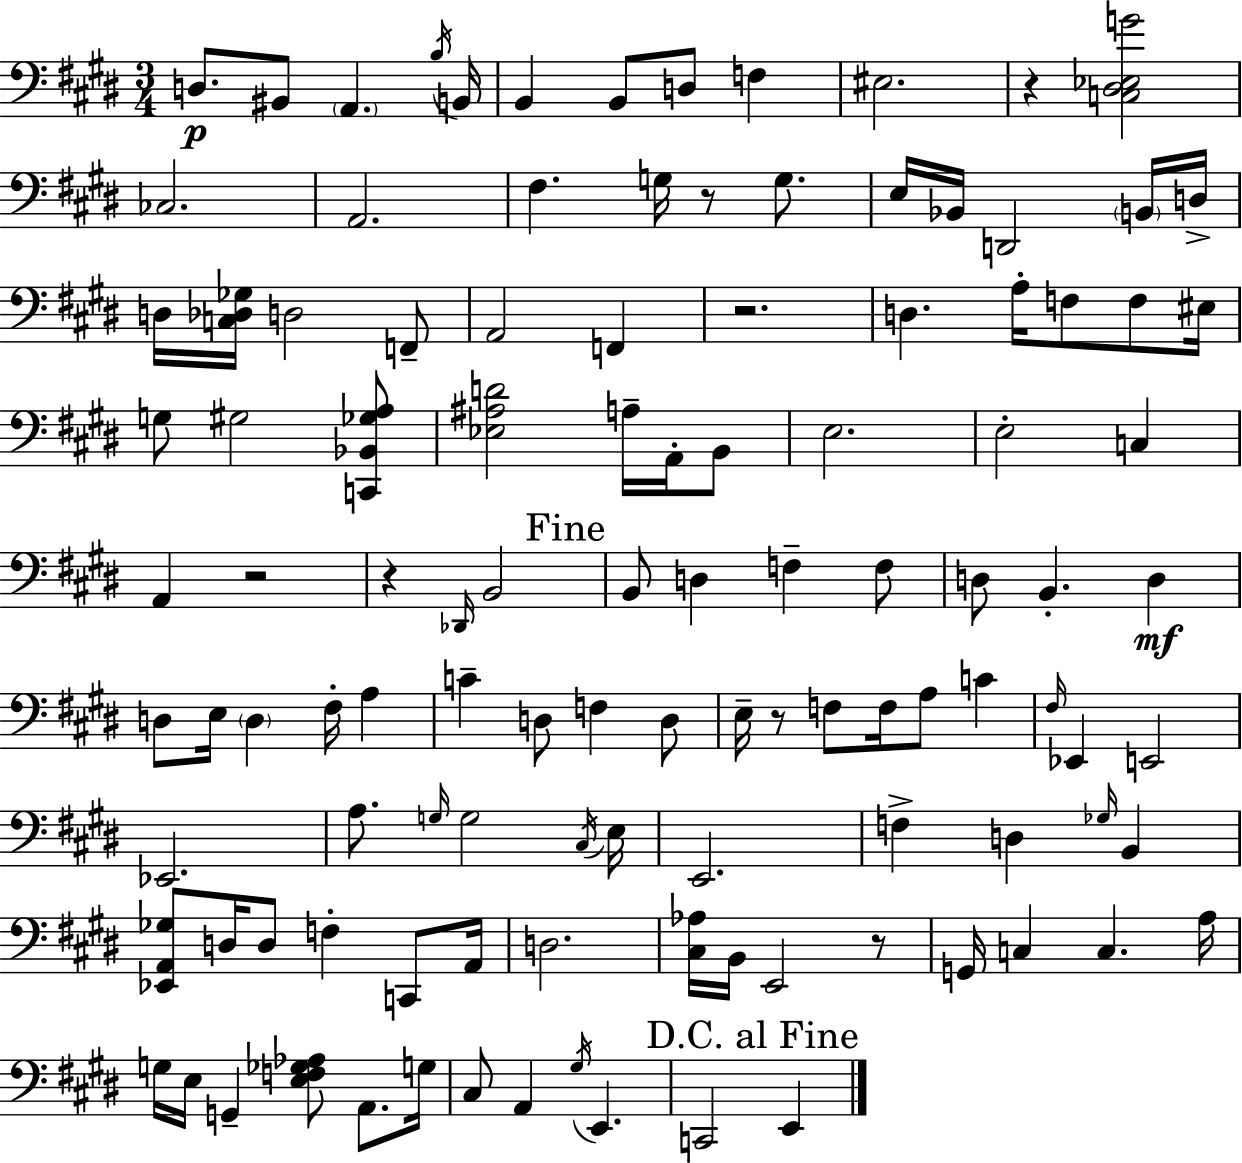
{
  \clef bass
  \numericTimeSignature
  \time 3/4
  \key e \major
  d8.\p bis,8 \parenthesize a,4. \acciaccatura { b16 } b,16 | b,4 b,8 d8 f4 | eis2. | r4 <c dis ees g'>2 | \break ces2. | a,2. | fis4. g16 r8 g8. | e16 bes,16 d,2 \parenthesize b,16 d16-> | \break d16 <c des ges>16 d2 f,8-- | a,2 f,4 | r2. | d4. a16-. f8 f8 eis16 | \break g8 gis2 <c, bes, ges a>8 | <ees ais d'>2 a16-- a,16-. b,8 | e2. | e2-. c4 | \break a,4 r2 | r4 \grace { des,16 } b,2 | \once \override Score.RehearsalMark.break-visibility = #begin-of-line-invisible \once \override Score.RehearsalMark.self-alignment-X = #RIGHT \mark "Fine" b,8 d4 f4-- f8 | d8 b,4.-. d4\mf | \break d8 e16 \parenthesize d4 fis16-. a4 | c'4-- d8 f4 d8 | e16-- r8 f8 f16 a8 c'4 | \grace { fis16 } ees,4 e,2 | \break ees,2. | a8. \grace { g16 } g2 \acciaccatura { cis16 } e16 | e,2. | f4-> d4 \grace { ges16 } b,4 | \break <ees, a, ges>8 d16 d8 f4-. c,8 a,16 | d2. | <cis aes>16 b,16 e,2 r8 | g,16 c4 c4. a16 | \break g16 e16 g,4-- <e f ges aes>8 a,8. g16 | cis8 a,4 \acciaccatura { gis16 } e,4. | c,2 e,4 | \once \override Score.RehearsalMark.break-visibility = #begin-of-line-invisible \once \override Score.RehearsalMark.self-alignment-X = #RIGHT \mark "D.C. al Fine" \bar "|."
}